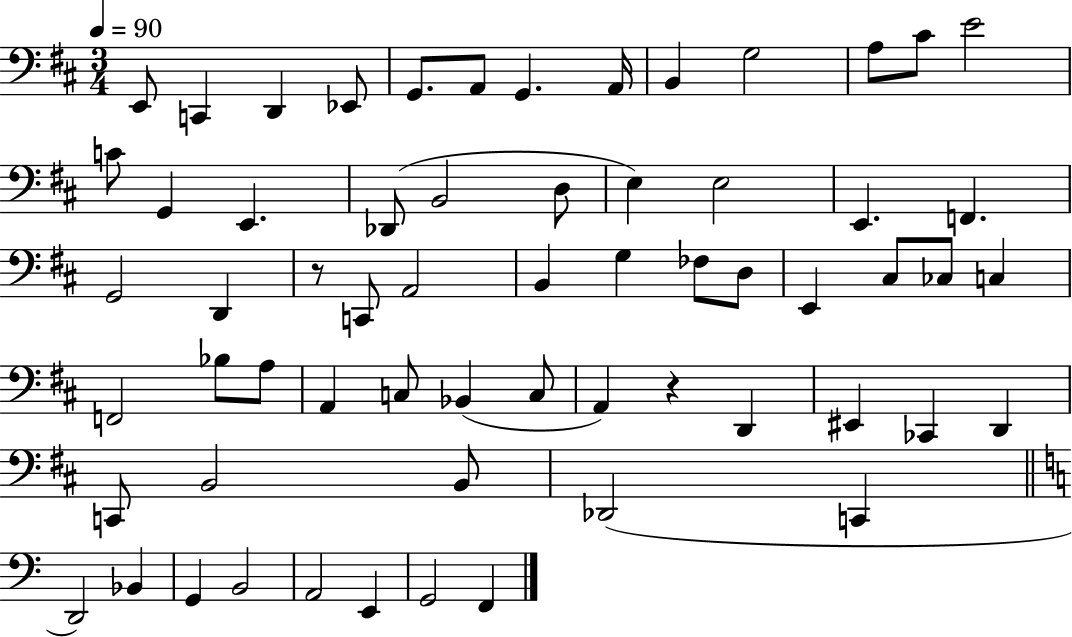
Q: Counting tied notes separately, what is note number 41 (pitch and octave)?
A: Bb2